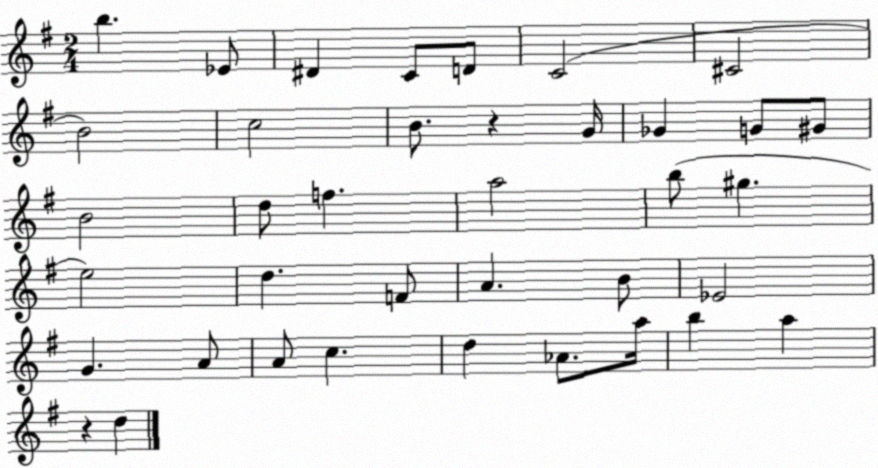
X:1
T:
M:2/4
L:1/8
K:G
b3 _E | ^D2 C =D | (C4 | ^C4 |
B4) | c4 | B3/2 z2 G/2 | _G2 =G ^G |
B4 | d =f3 | a4 | (b ^g3 |
e4) | d3 =F | A3 B | _E4 |
G3 A | A c3 | d2 _A3/2 =a/2 | b2 a2 |
z2 d2 |]